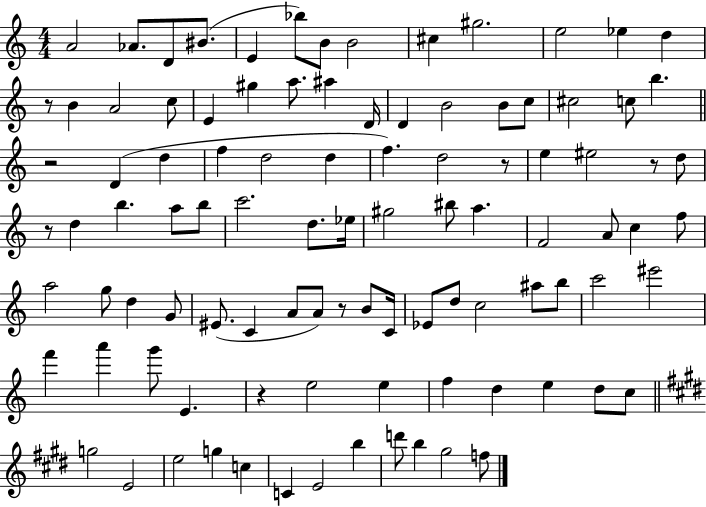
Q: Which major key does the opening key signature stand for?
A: C major